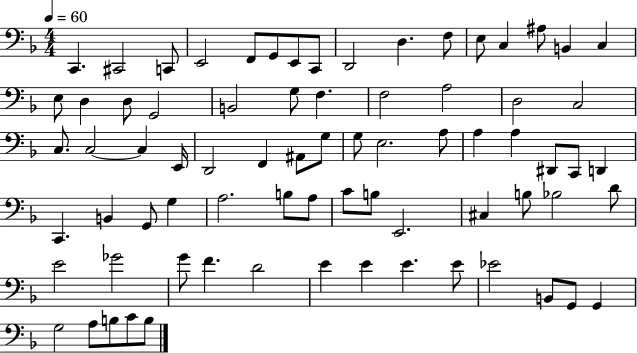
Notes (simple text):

C2/q. C#2/h C2/e E2/h F2/e G2/e E2/e C2/e D2/h D3/q. F3/e E3/e C3/q A#3/e B2/q C3/q E3/e D3/q D3/e G2/h B2/h G3/e F3/q. F3/h A3/h D3/h C3/h C3/e. C3/h C3/q E2/s D2/h F2/q A#2/e G3/e G3/e E3/h. A3/e A3/q A3/q D#2/e C2/e D2/q C2/q. B2/q G2/e G3/q A3/h. B3/e A3/e C4/e B3/e E2/h. C#3/q B3/e Bb3/h D4/e E4/h Gb4/h G4/e F4/q. D4/h E4/q E4/q E4/q. E4/e Eb4/h B2/e G2/e G2/q G3/h A3/e B3/e C4/e B3/e